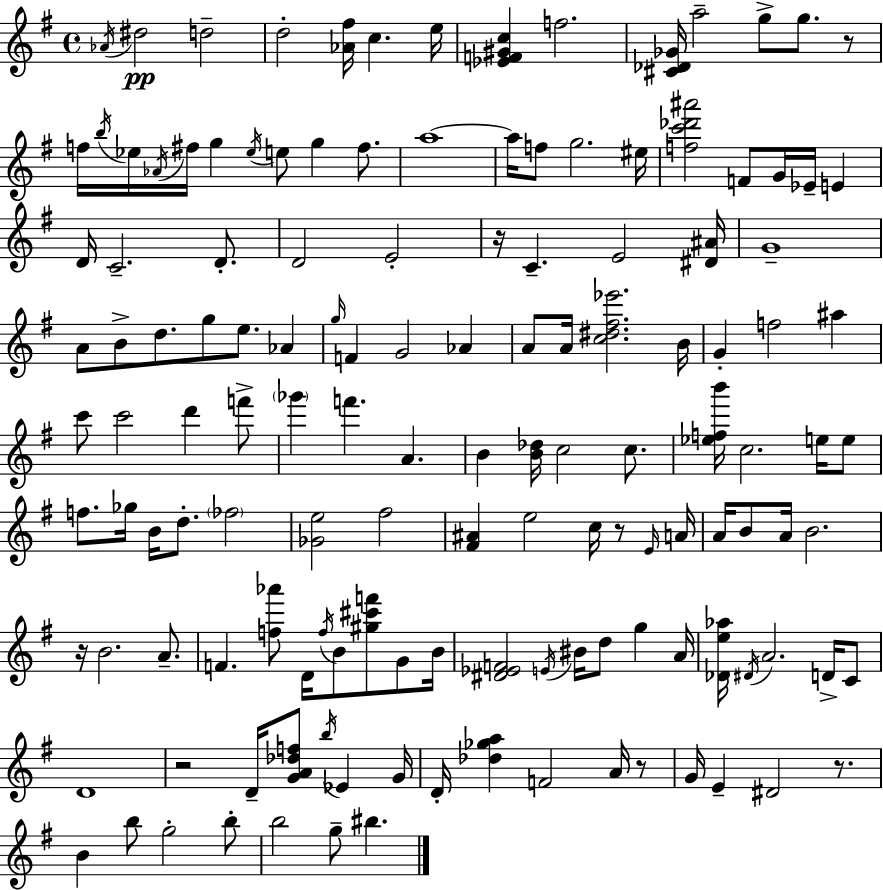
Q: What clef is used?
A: treble